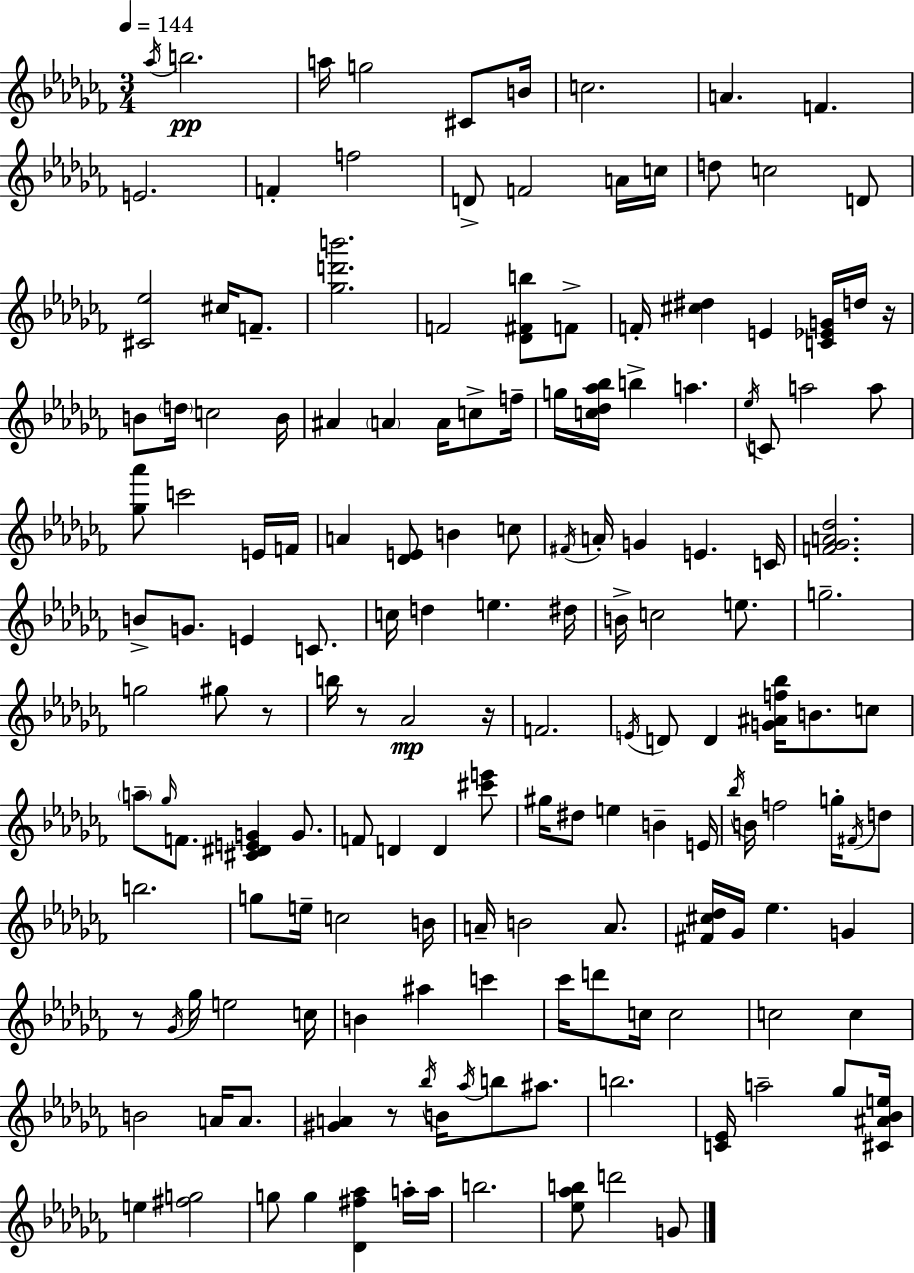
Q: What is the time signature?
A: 3/4